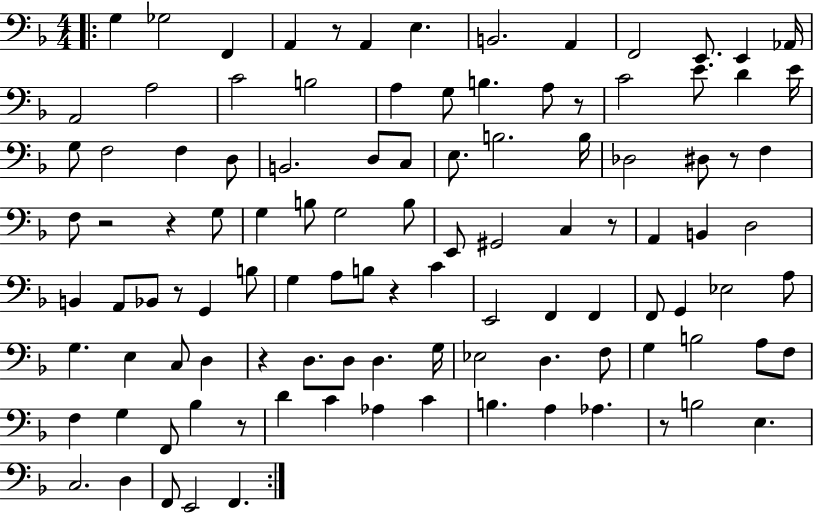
{
  \clef bass
  \numericTimeSignature
  \time 4/4
  \key f \major
  \repeat volta 2 { \bar ".|:" g4 ges2 f,4 | a,4 r8 a,4 e4. | b,2. a,4 | f,2 e,8. e,4 aes,16 | \break a,2 a2 | c'2 b2 | a4 g8 b4. a8 r8 | c'2 e'8. d'4 e'16 | \break g8 f2 f4 d8 | b,2. d8 c8 | e8. b2. b16 | des2 dis8 r8 f4 | \break f8 r2 r4 g8 | g4 b8 g2 b8 | e,8 gis,2 c4 r8 | a,4 b,4 d2 | \break b,4 a,8 bes,8 r8 g,4 b8 | g4 a8 b8 r4 c'4 | e,2 f,4 f,4 | f,8 g,4 ees2 a8 | \break g4. e4 c8 d4 | r4 d8. d8 d4. g16 | ees2 d4. f8 | g4 b2 a8 f8 | \break f4 g4 f,8 bes4 r8 | d'4 c'4 aes4 c'4 | b4. a4 aes4. | r8 b2 e4. | \break c2. d4 | f,8 e,2 f,4. | }
}